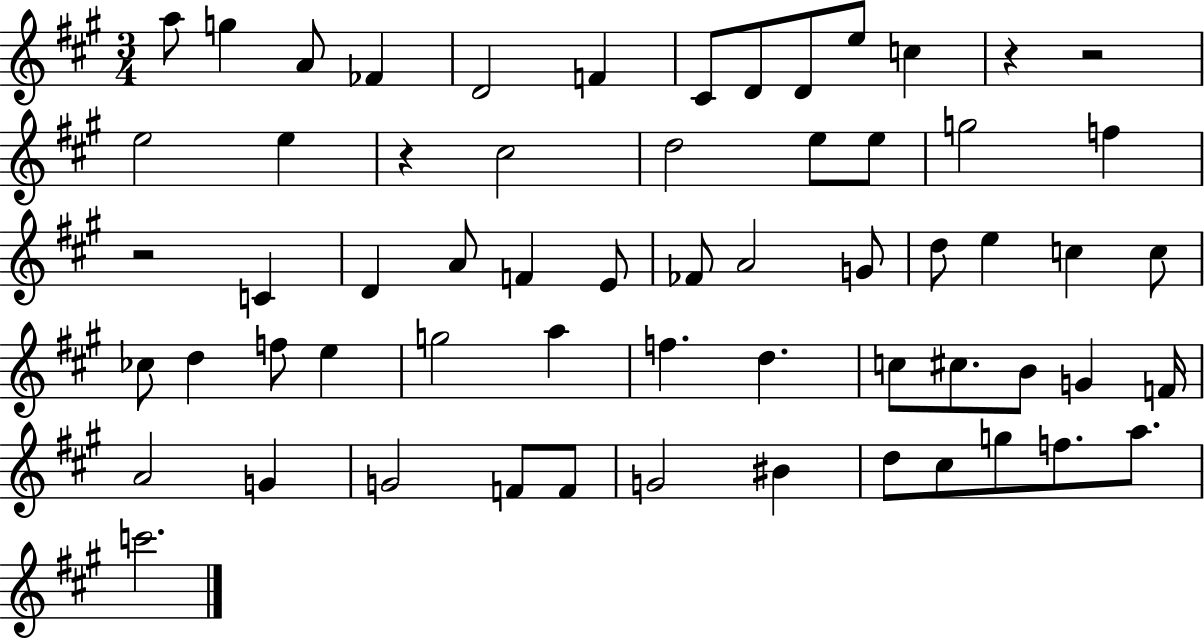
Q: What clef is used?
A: treble